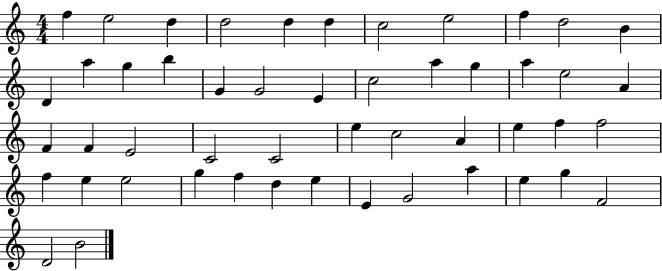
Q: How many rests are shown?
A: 0